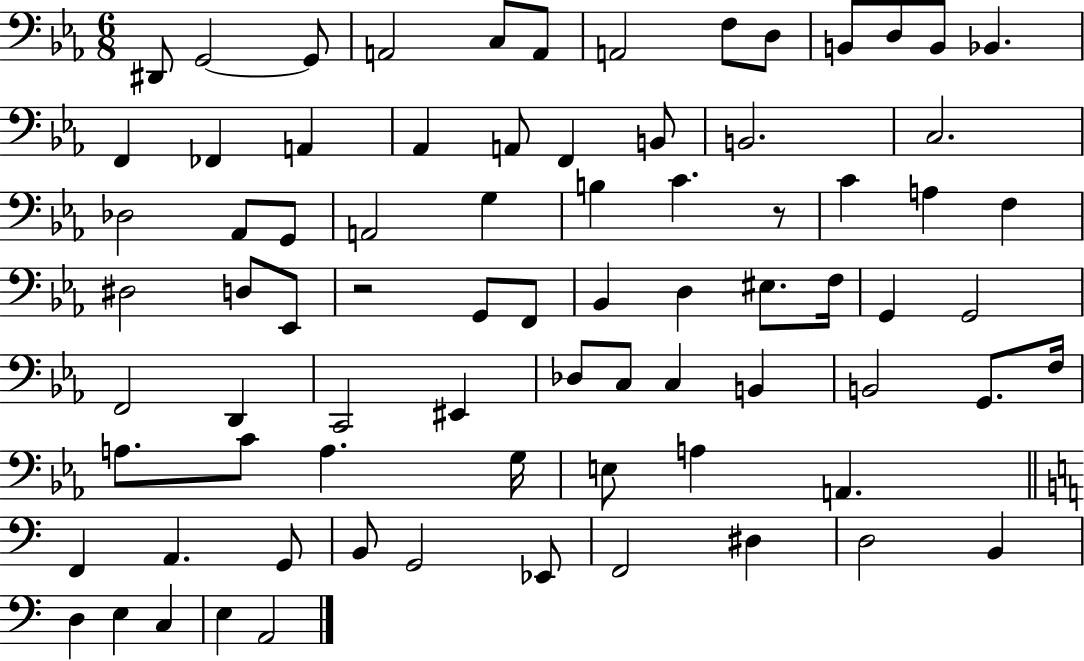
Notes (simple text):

D#2/e G2/h G2/e A2/h C3/e A2/e A2/h F3/e D3/e B2/e D3/e B2/e Bb2/q. F2/q Fb2/q A2/q Ab2/q A2/e F2/q B2/e B2/h. C3/h. Db3/h Ab2/e G2/e A2/h G3/q B3/q C4/q. R/e C4/q A3/q F3/q D#3/h D3/e Eb2/e R/h G2/e F2/e Bb2/q D3/q E#3/e. F3/s G2/q G2/h F2/h D2/q C2/h E#2/q Db3/e C3/e C3/q B2/q B2/h G2/e. F3/s A3/e. C4/e A3/q. G3/s E3/e A3/q A2/q. F2/q A2/q. G2/e B2/e G2/h Eb2/e F2/h D#3/q D3/h B2/q D3/q E3/q C3/q E3/q A2/h